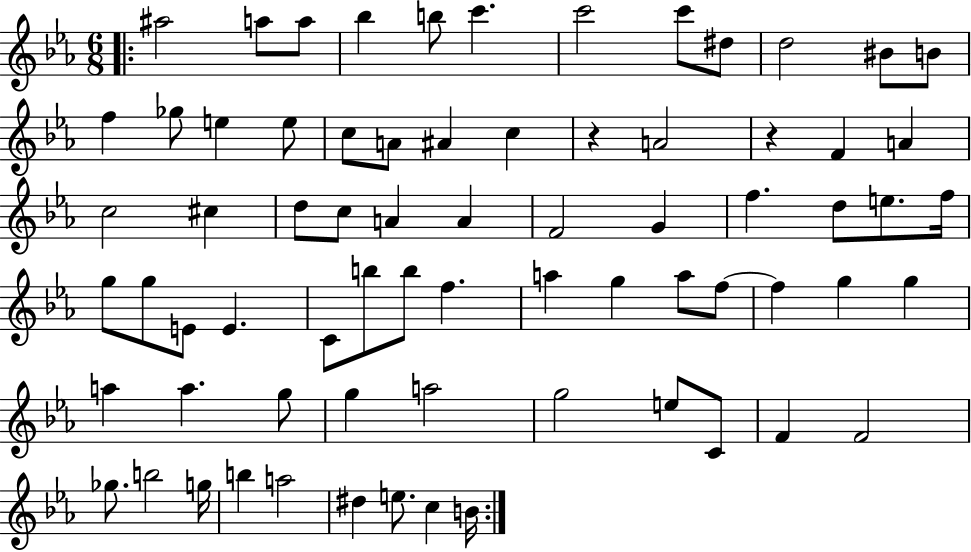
A#5/h A5/e A5/e Bb5/q B5/e C6/q. C6/h C6/e D#5/e D5/h B#4/e B4/e F5/q Gb5/e E5/q E5/e C5/e A4/e A#4/q C5/q R/q A4/h R/q F4/q A4/q C5/h C#5/q D5/e C5/e A4/q A4/q F4/h G4/q F5/q. D5/e E5/e. F5/s G5/e G5/e E4/e E4/q. C4/e B5/e B5/e F5/q. A5/q G5/q A5/e F5/e F5/q G5/q G5/q A5/q A5/q. G5/e G5/q A5/h G5/h E5/e C4/e F4/q F4/h Gb5/e. B5/h G5/s B5/q A5/h D#5/q E5/e. C5/q B4/s